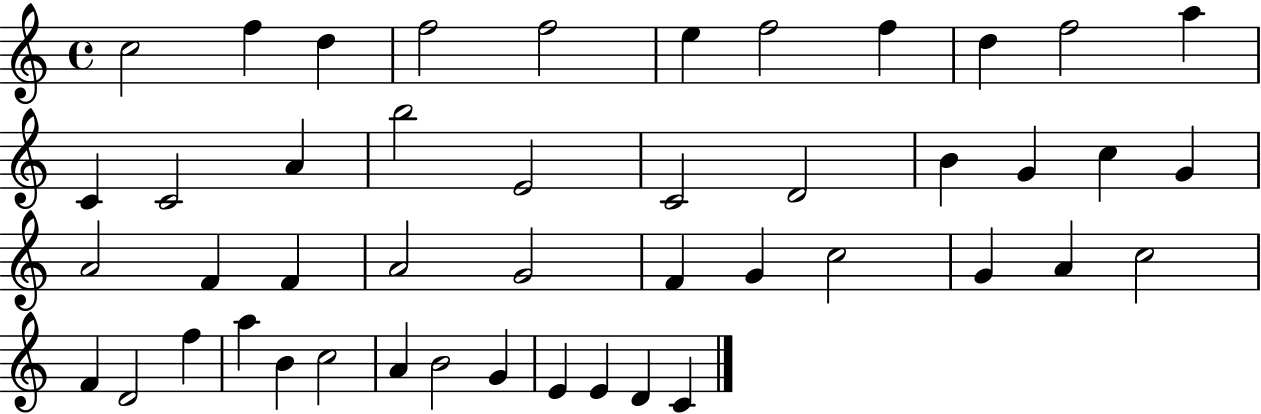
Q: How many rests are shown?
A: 0